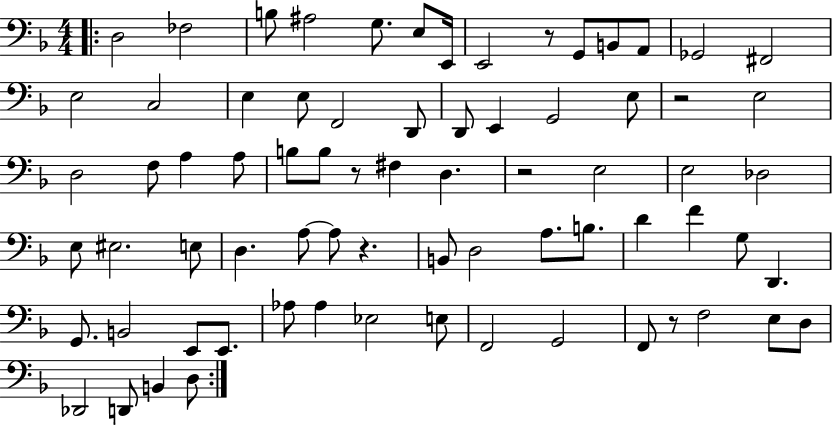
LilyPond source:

{
  \clef bass
  \numericTimeSignature
  \time 4/4
  \key f \major
  \repeat volta 2 { \bar ".|:" d2 fes2 | b8 ais2 g8. e8 e,16 | e,2 r8 g,8 b,8 a,8 | ges,2 fis,2 | \break e2 c2 | e4 e8 f,2 d,8 | d,8 e,4 g,2 e8 | r2 e2 | \break d2 f8 a4 a8 | b8 b8 r8 fis4 d4. | r2 e2 | e2 des2 | \break e8 eis2. e8 | d4. a8~ a8 r4. | b,8 d2 a8. b8. | d'4 f'4 g8 d,4. | \break g,8. b,2 e,8 e,8. | aes8 aes4 ees2 e8 | f,2 g,2 | f,8 r8 f2 e8 d8 | \break des,2 d,8 b,4 d8 | }
}